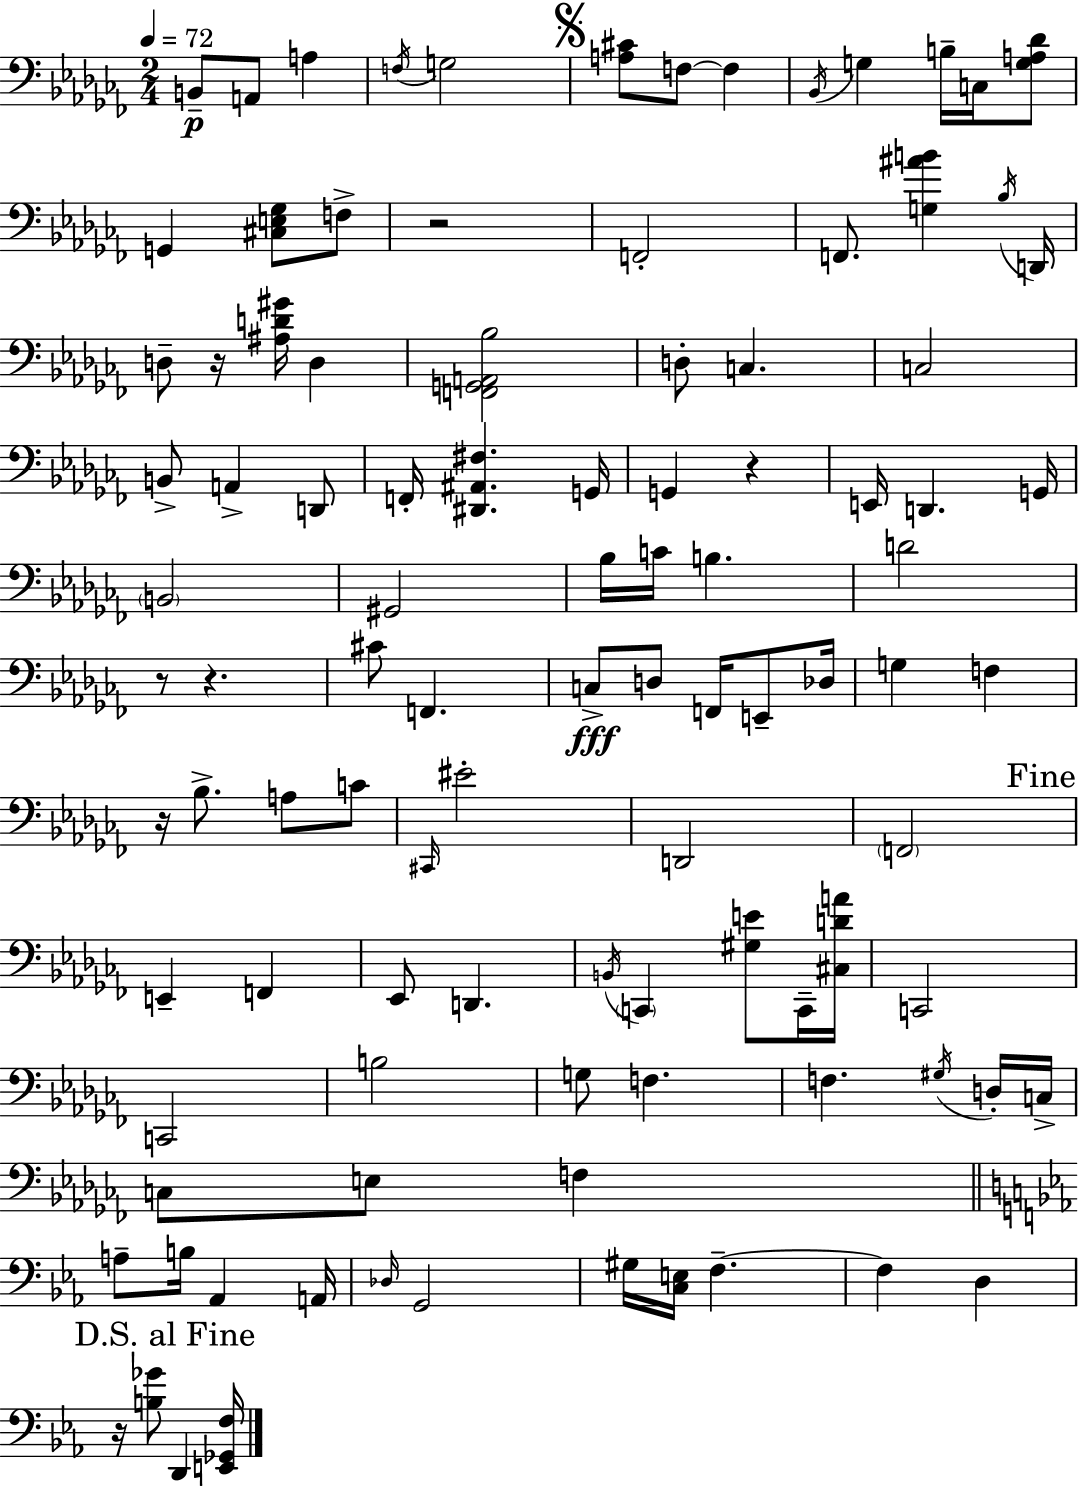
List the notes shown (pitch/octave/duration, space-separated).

B2/e A2/e A3/q {F3/s} G3/h [A3,C#4]/e F3/e F3/q {Bb2/s} G3/q B3/s C3/s [G3,A3,Db4]/e G2/q [C#3,E3,Gb3]/e F3/e R/h F2/h F2/e. [G3,A#4,B4]/q {Bb3/s} D2/s D3/e R/s [A#3,D4,G#4]/s D3/q [F2,G2,A2,Bb3]/h D3/e C3/q. C3/h B2/e A2/q D2/e F2/s [D#2,A#2,F#3]/q. G2/s G2/q R/q E2/s D2/q. G2/s B2/h G#2/h Bb3/s C4/s B3/q. D4/h R/e R/q. C#4/e F2/q. C3/e D3/e F2/s E2/e Db3/s G3/q F3/q R/s Bb3/e. A3/e C4/e {C#2/s} E#4/h D2/h F2/h E2/q F2/q Eb2/e D2/q. {B2/s} C2/q [G#3,E4]/e C2/s [C#3,D4,A4]/s C2/h C2/h B3/h G3/e F3/q. F3/q. {G#3/s} D3/s C3/s C3/e E3/e F3/q A3/e B3/s Ab2/q A2/s {Db3/s} G2/h G#3/s [C3,E3]/s F3/q. F3/q D3/q R/s [B3,Gb4]/e D2/q [E2,Gb2,F3]/s